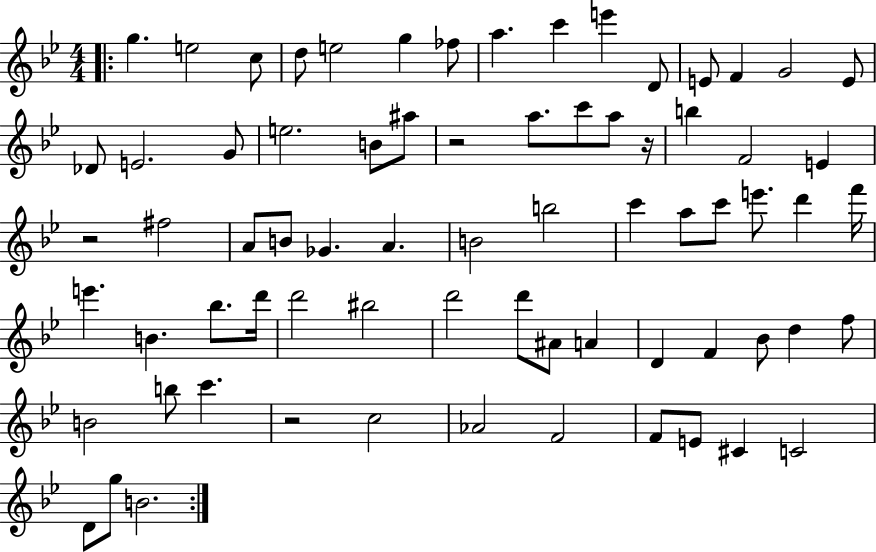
G5/q. E5/h C5/e D5/e E5/h G5/q Fb5/e A5/q. C6/q E6/q D4/e E4/e F4/q G4/h E4/e Db4/e E4/h. G4/e E5/h. B4/e A#5/e R/h A5/e. C6/e A5/e R/s B5/q F4/h E4/q R/h F#5/h A4/e B4/e Gb4/q. A4/q. B4/h B5/h C6/q A5/e C6/e E6/e. D6/q F6/s E6/q. B4/q. Bb5/e. D6/s D6/h B#5/h D6/h D6/e A#4/e A4/q D4/q F4/q Bb4/e D5/q F5/e B4/h B5/e C6/q. R/h C5/h Ab4/h F4/h F4/e E4/e C#4/q C4/h D4/e G5/e B4/h.